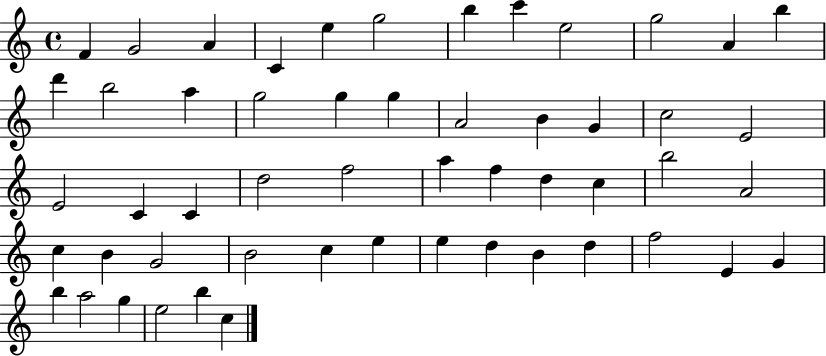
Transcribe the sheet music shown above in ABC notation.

X:1
T:
M:C
L:1/8
K:C
F2 G4 A2 | C2 e2 g4 | b2 c'2 e4 | g4 A2 b2 |
d'2 b4 a2 | g4 g2 g2 | A4 B2 G2 | c4 E4 |
E4 C2 C2 | d4 f4 | a2 f2 d2 c2 | b4 A4 |
c2 B2 G4 | B4 c2 e2 | e2 d2 B2 d2 | f4 E2 G2 |
b2 a4 g2 | e4 b2 c2 |]